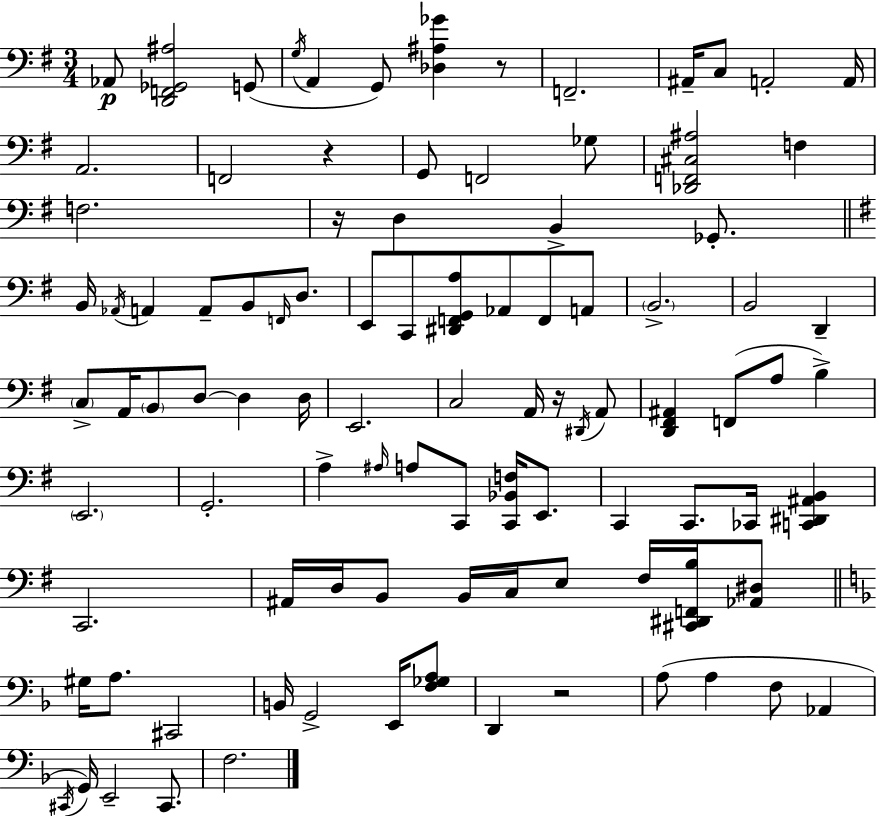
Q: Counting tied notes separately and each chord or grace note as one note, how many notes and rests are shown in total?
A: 98